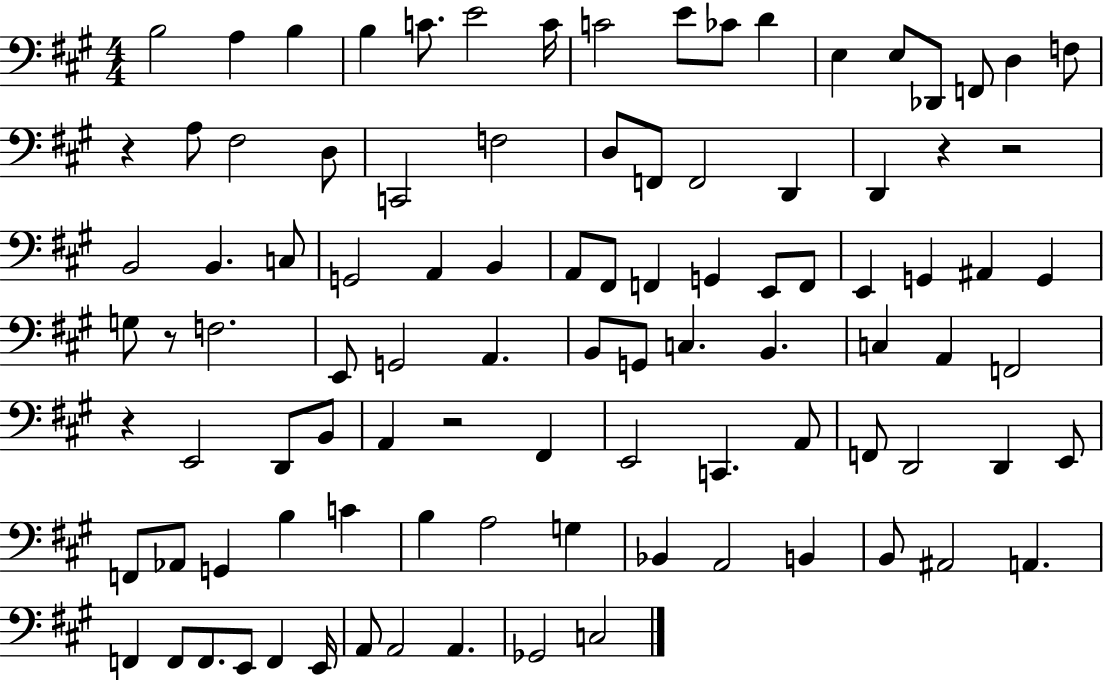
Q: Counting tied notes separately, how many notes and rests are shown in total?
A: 98